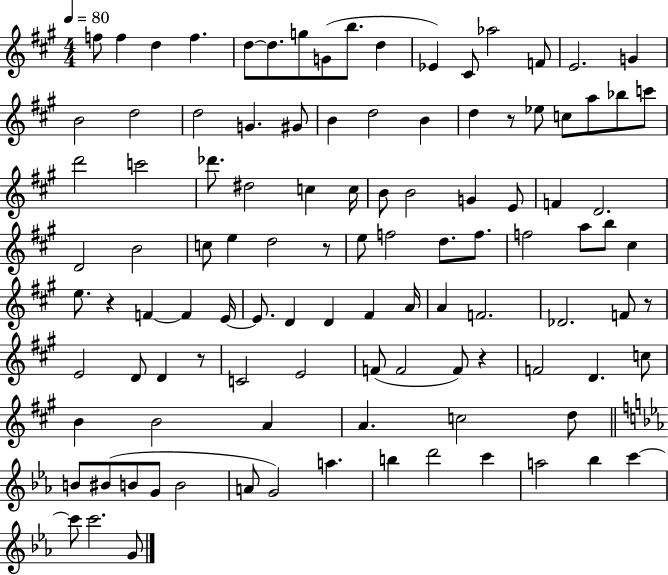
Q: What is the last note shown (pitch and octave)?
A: G4